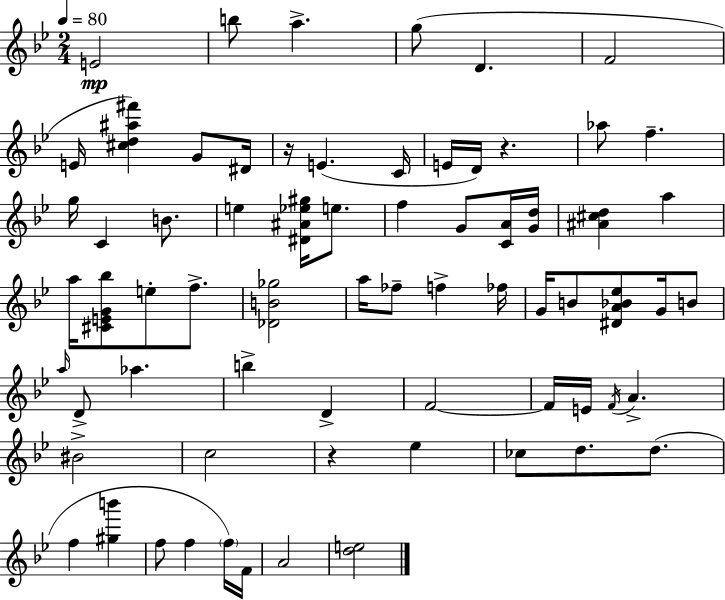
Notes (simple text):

E4/h B5/e A5/q. G5/e D4/q. F4/h E4/s [C#5,D5,A#5,F#6]/q G4/e D#4/s R/s E4/q. C4/s E4/s D4/s R/q. Ab5/e F5/q. G5/s C4/q B4/e. E5/q [D#4,A#4,Eb5,G#5]/s E5/e. F5/q G4/e [C4,A4]/s [G4,D5]/s [A#4,C#5,D5]/q A5/q A5/s [C#4,E4,G4,Bb5]/e E5/e F5/e. [Db4,B4,Gb5]/h A5/s Fb5/e F5/q Fb5/s G4/s B4/e [D#4,A4,Bb4,Eb5]/e G4/s B4/e {A5/s} D4/e Ab5/q. B5/q D4/q F4/h F4/s E4/s {F4/s} A4/q. B#4/h C5/h R/q Eb5/q Cb5/e D5/e. D5/e. F5/q [G#5,B6]/q F5/e F5/q F5/s F4/s A4/h [D5,E5]/h